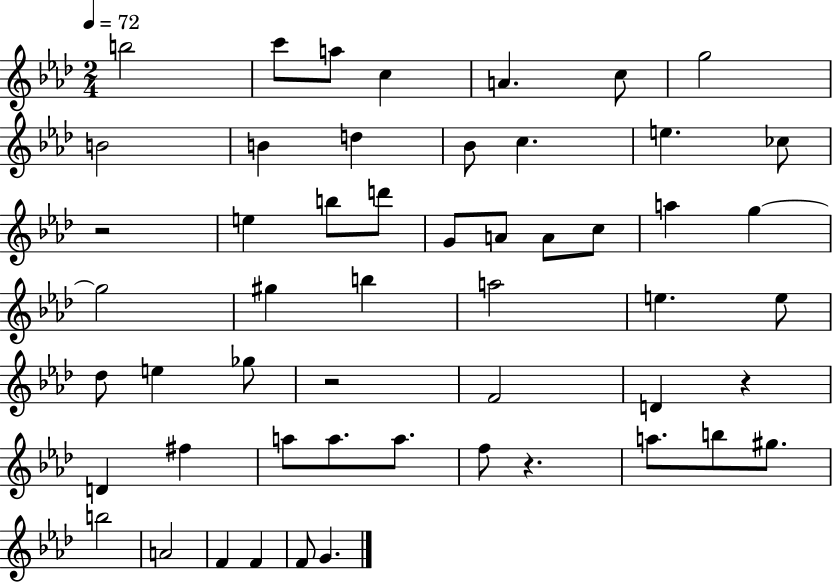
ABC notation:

X:1
T:
M:2/4
L:1/8
Q:1/4=72
K:Ab
=b4 | c' =a c2 | =A3 c | g4 |
=B4 | =B2 =d2 | B c3 | =e3 _c |
z4 | =e2 =b =d' | G =A =A c | =a2 g2- |
g4 | ^g2 =b2 | =a4 | =e3 =e |
d =e2 _g | z4 | F4 | =D2 z2 |
=D2 ^f2 | =a =a3/2 =a3/2 | f z3 | =a3/2 =b ^g3/2 |
=b4 | =A4 | F2 F2 | F G3 |]